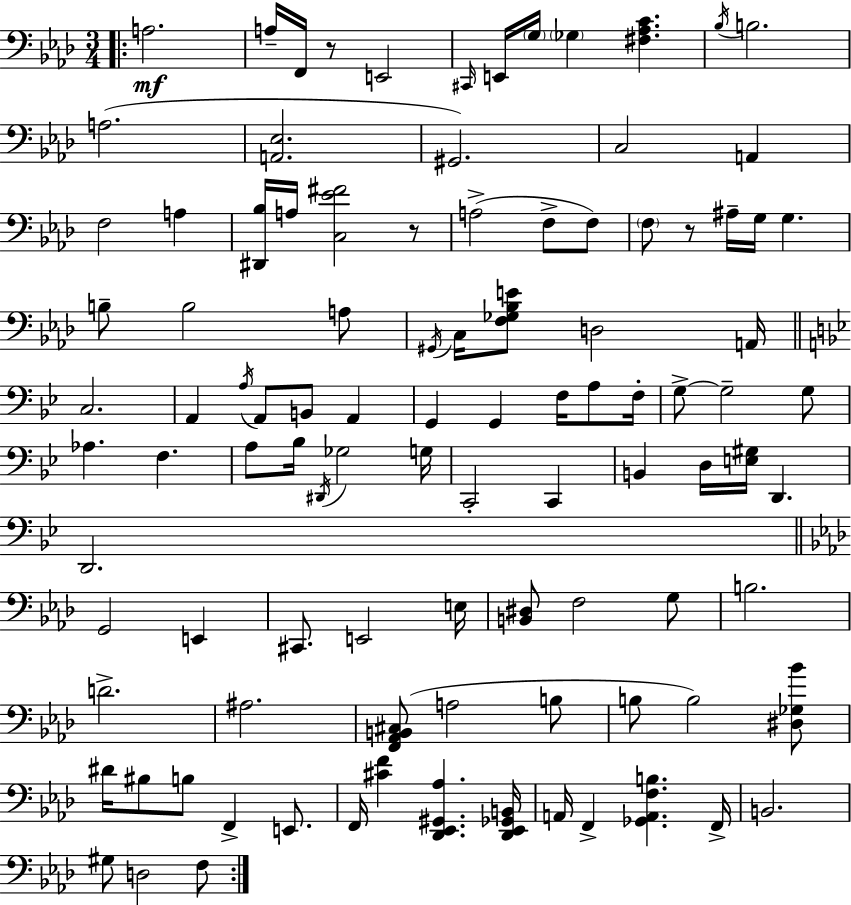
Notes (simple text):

A3/h. A3/s F2/s R/e E2/h {C#2/s} E2/s G3/s Gb3/q [F#3,Ab3,C4]/q. {Bb3/s} B3/h. A3/h. [A2,Eb3]/h. G#2/h. C3/h A2/q F3/h A3/q [D#2,Bb3]/s A3/s [C3,Eb4,F#4]/h R/e A3/h F3/e F3/e F3/e R/e A#3/s G3/s G3/q. B3/e B3/h A3/e {G#2/s} C3/s [F3,Gb3,Bb3,E4]/e D3/h A2/s C3/h. A2/q {A3/s} A2/e B2/e A2/q G2/q G2/q F3/s A3/e F3/s G3/e G3/h G3/e Ab3/q. F3/q. A3/e Bb3/s {D#2/s} Gb3/h G3/s C2/h C2/q B2/q D3/s [E3,G#3]/s D2/q. D2/h. G2/h E2/q C#2/e. E2/h E3/s [B2,D#3]/e F3/h G3/e B3/h. D4/h. A#3/h. [F2,Ab2,B2,C#3]/e A3/h B3/e B3/e B3/h [D#3,Gb3,Bb4]/e D#4/s B#3/e B3/e F2/q E2/e. F2/s [C#4,F4]/q [Db2,Eb2,G#2,Ab3]/q. [Db2,Eb2,Gb2,B2]/s A2/s F2/q [Gb2,A2,F3,B3]/q. F2/s B2/h. G#3/e D3/h F3/e